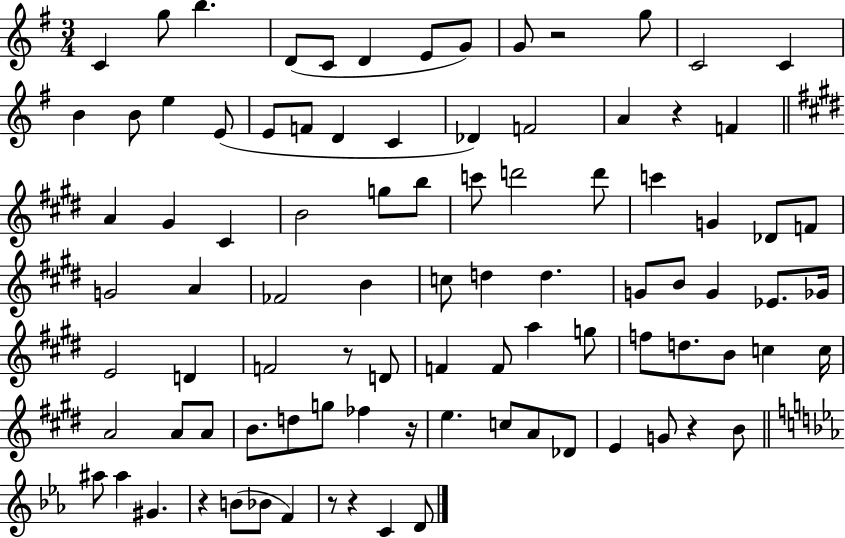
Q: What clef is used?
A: treble